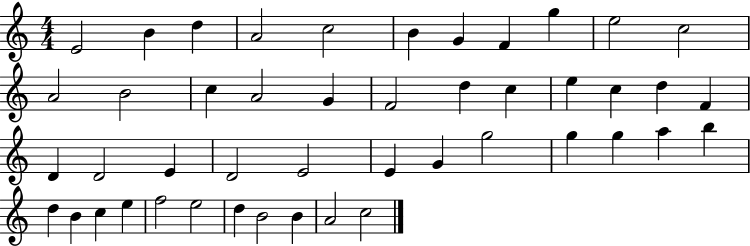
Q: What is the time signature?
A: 4/4